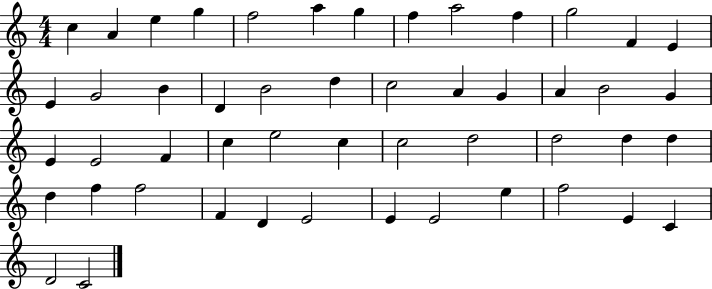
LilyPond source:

{
  \clef treble
  \numericTimeSignature
  \time 4/4
  \key c \major
  c''4 a'4 e''4 g''4 | f''2 a''4 g''4 | f''4 a''2 f''4 | g''2 f'4 e'4 | \break e'4 g'2 b'4 | d'4 b'2 d''4 | c''2 a'4 g'4 | a'4 b'2 g'4 | \break e'4 e'2 f'4 | c''4 e''2 c''4 | c''2 d''2 | d''2 d''4 d''4 | \break d''4 f''4 f''2 | f'4 d'4 e'2 | e'4 e'2 e''4 | f''2 e'4 c'4 | \break d'2 c'2 | \bar "|."
}